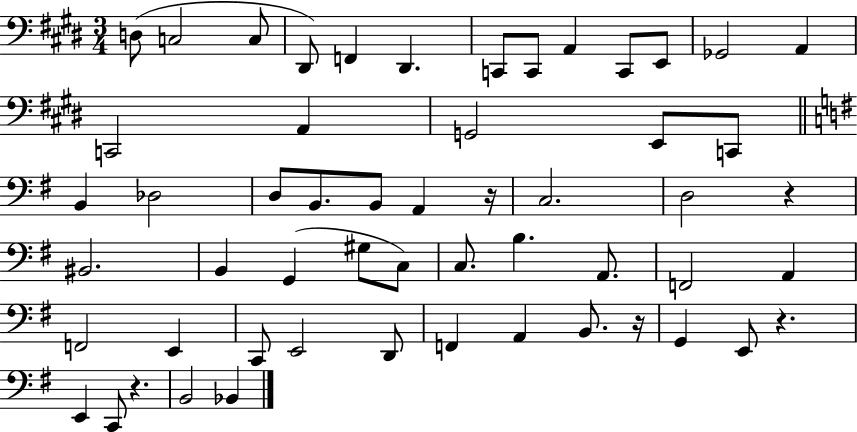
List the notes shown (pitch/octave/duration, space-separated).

D3/e C3/h C3/e D#2/e F2/q D#2/q. C2/e C2/e A2/q C2/e E2/e Gb2/h A2/q C2/h A2/q G2/h E2/e C2/e B2/q Db3/h D3/e B2/e. B2/e A2/q R/s C3/h. D3/h R/q B#2/h. B2/q G2/q G#3/e C3/e C3/e. B3/q. A2/e. F2/h A2/q F2/h E2/q C2/e E2/h D2/e F2/q A2/q B2/e. R/s G2/q E2/e R/q. E2/q C2/e R/q. B2/h Bb2/q